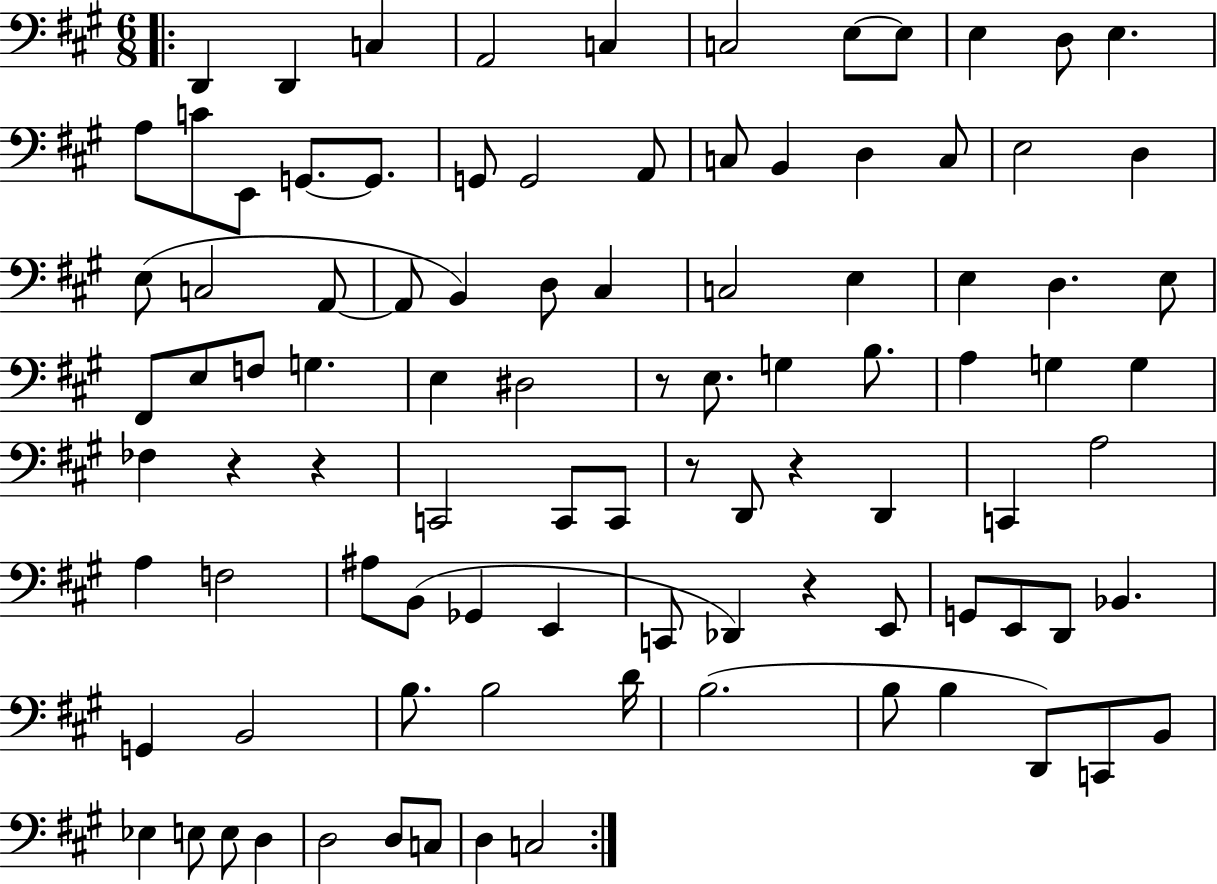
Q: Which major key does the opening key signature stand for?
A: A major